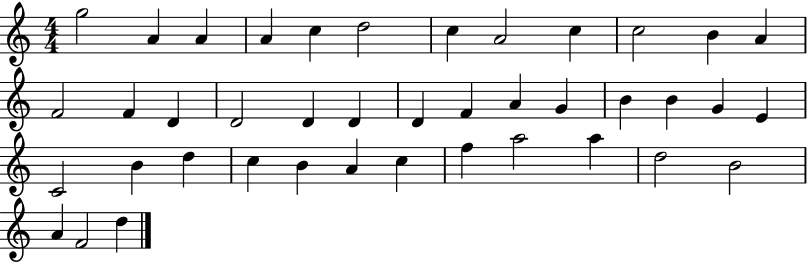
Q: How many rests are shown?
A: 0